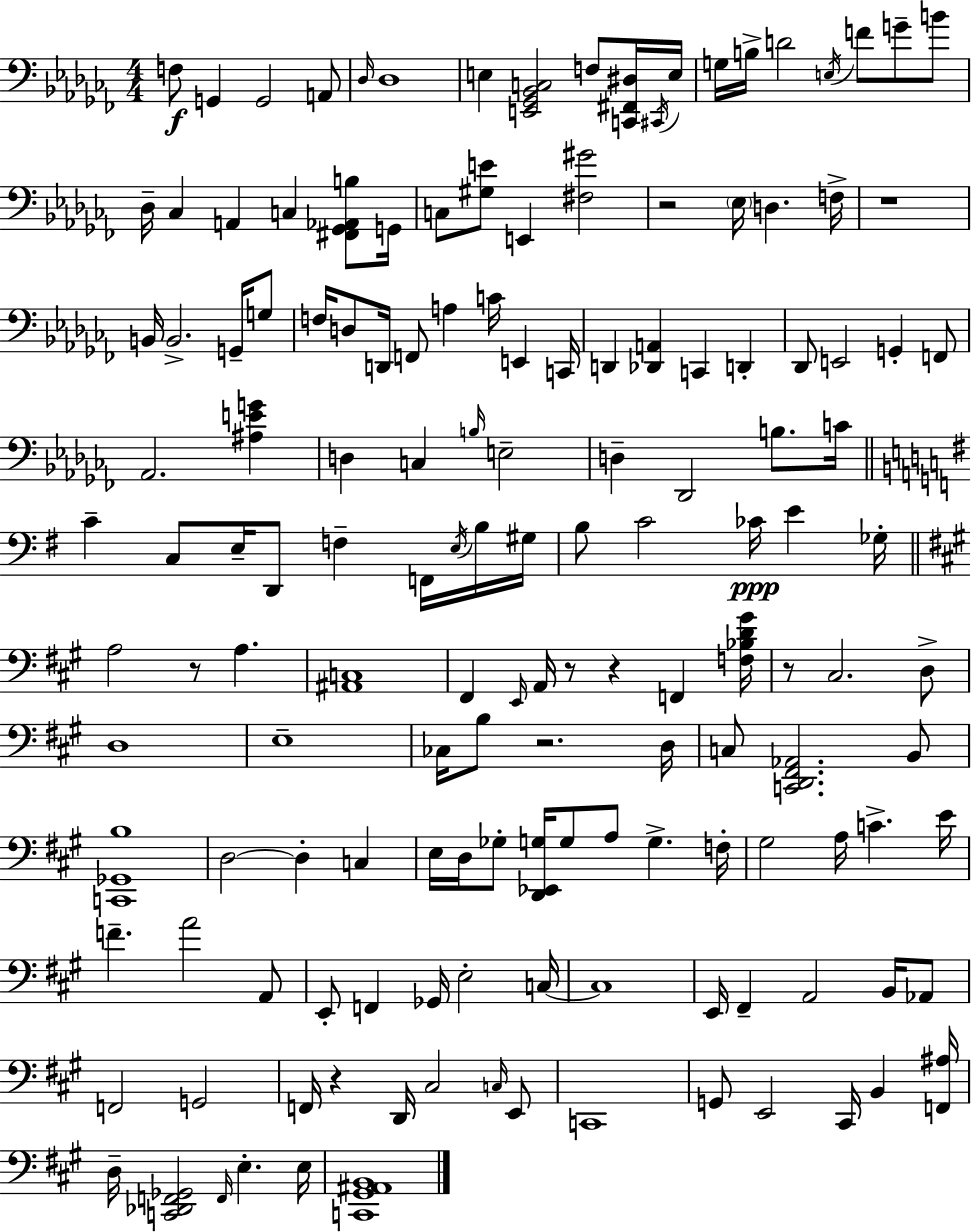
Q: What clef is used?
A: bass